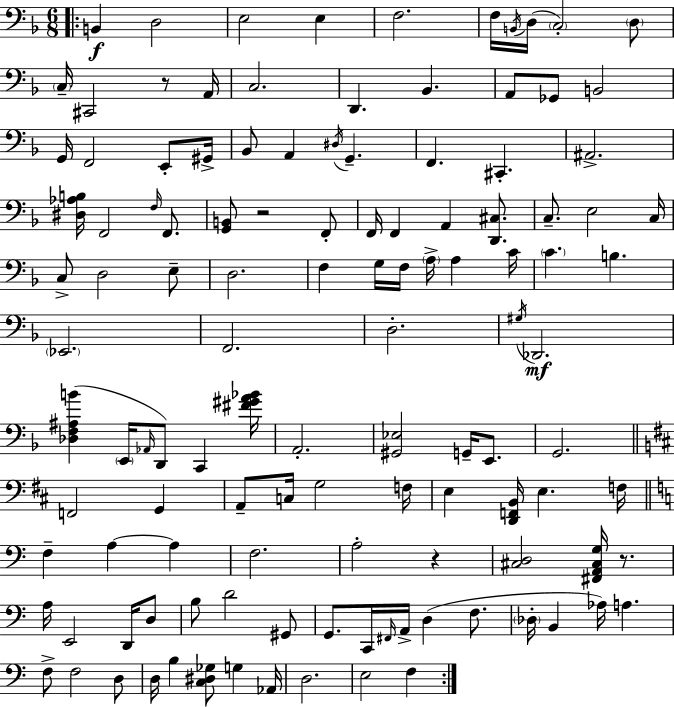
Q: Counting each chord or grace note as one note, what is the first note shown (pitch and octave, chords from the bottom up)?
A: B2